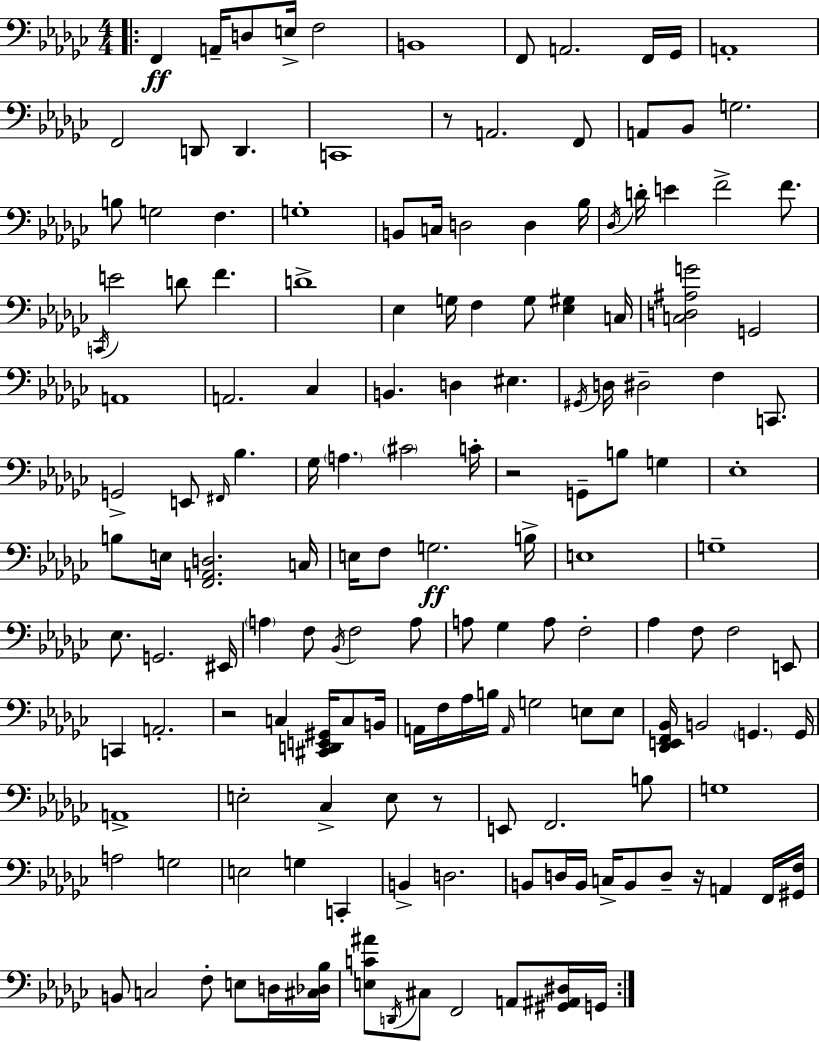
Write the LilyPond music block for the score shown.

{
  \clef bass
  \numericTimeSignature
  \time 4/4
  \key ees \minor
  \repeat volta 2 { \bar ".|:" f,4\ff a,16-- d8 e16-> f2 | b,1 | f,8 a,2. f,16 ges,16 | a,1-. | \break f,2 d,8 d,4. | c,1 | r8 a,2. f,8 | a,8 bes,8 g2. | \break b8 g2 f4. | g1-. | b,8 c16 d2 d4 bes16 | \acciaccatura { des16 } d'16-. e'4 f'2-> f'8. | \break \acciaccatura { c,16 } e'2 d'8 f'4. | d'1-> | ees4 g16 f4 g8 <ees gis>4 c16 | <c d ais g'>2 g,2 | \break a,1 | a,2. ces4 | b,4. d4 eis4. | \acciaccatura { gis,16 } d16 dis2-- f4 c,8. | \break g,2-> e,8 \grace { fis,16 } bes4. | ges16 \parenthesize a4. \parenthesize cis'2 c'16-. | r2 g,8-- b8 g4 | ees1-. | \break b8 e16 <f, a, d>2. c16 | e16 f8 g2.\ff b16-> | e1 | g1-- | \break ees8. g,2. eis,16 | \parenthesize a4 f8 \acciaccatura { bes,16 } f2 a8 | a8 ges4 a8 f2-. | aes4 f8 f2 e,8 | \break c,4 a,2.-. | r2 c4 <cis, d, e, gis,>16 c8 b,16 | a,16 f16 aes16 b16 \grace { a,16 } g2 e8 e8 | <des, e, f, bes,>16 b,2 \parenthesize g,4. g,16 | \break a,1-> | e2-. ces4-> e8 r8 | e,8 f,2. b8 | g1 | \break a2 g2 | e2 g4 c,4-. | b,4-> d2. | b,8 d16 b,16 c16-> b,8 d8-- r16 a,4 f,16 <gis, f>16 | \break b,8 c2 f8-. e8 d16 <cis des bes>16 | <e c' ais'>8 \acciaccatura { d,16 } cis8 f,2 a,8 <gis, ais, dis>16 g,16 | }
}